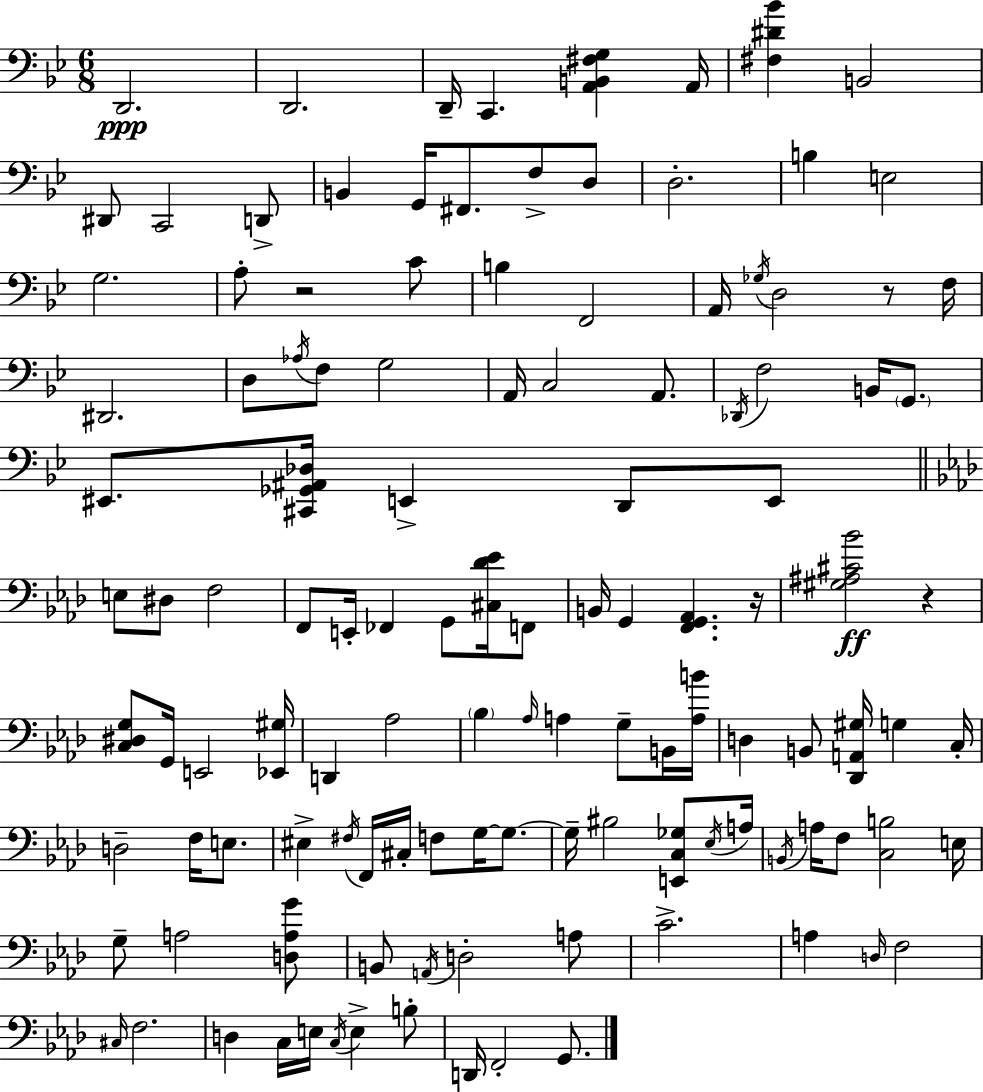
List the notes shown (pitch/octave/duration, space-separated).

D2/h. D2/h. D2/s C2/q. [A2,B2,F#3,G3]/q A2/s [F#3,D#4,Bb4]/q B2/h D#2/e C2/h D2/e B2/q G2/s F#2/e. F3/e D3/e D3/h. B3/q E3/h G3/h. A3/e R/h C4/e B3/q F2/h A2/s {Gb3/s} D3/h R/e F3/s D#2/h. D3/e {Ab3/s} F3/e G3/h A2/s C3/h A2/e. {Db2/s} F3/h B2/s G2/e. E#2/e. [C#2,Gb2,A#2,Db3]/s E2/q D2/e E2/e E3/e D#3/e F3/h F2/e E2/s Fb2/q G2/e [C#3,Db4,Eb4]/s F2/e B2/s G2/q [F2,G2,Ab2]/q. R/s [G#3,A#3,C#4,Bb4]/h R/q [C3,D#3,G3]/e G2/s E2/h [Eb2,G#3]/s D2/q Ab3/h Bb3/q {Ab3/s} A3/q G3/e B2/s [A3,B4]/s D3/q B2/e [Db2,A2,G#3]/s G3/q C3/s D3/h F3/s E3/e. E#3/q {F#3/s} F2/s C#3/s F3/e G3/s G3/e. G3/s B#3/h [E2,C3,Gb3]/e {Eb3/s} A3/s {B2/s} A3/s F3/e [C3,B3]/h E3/s G3/e A3/h [D3,A3,G4]/e B2/e {A2/s} D3/h A3/e C4/h. A3/q {D3/s} F3/h {C#3/s} F3/h. D3/q C3/s E3/s {C3/s} E3/q B3/e D2/s F2/h G2/e.